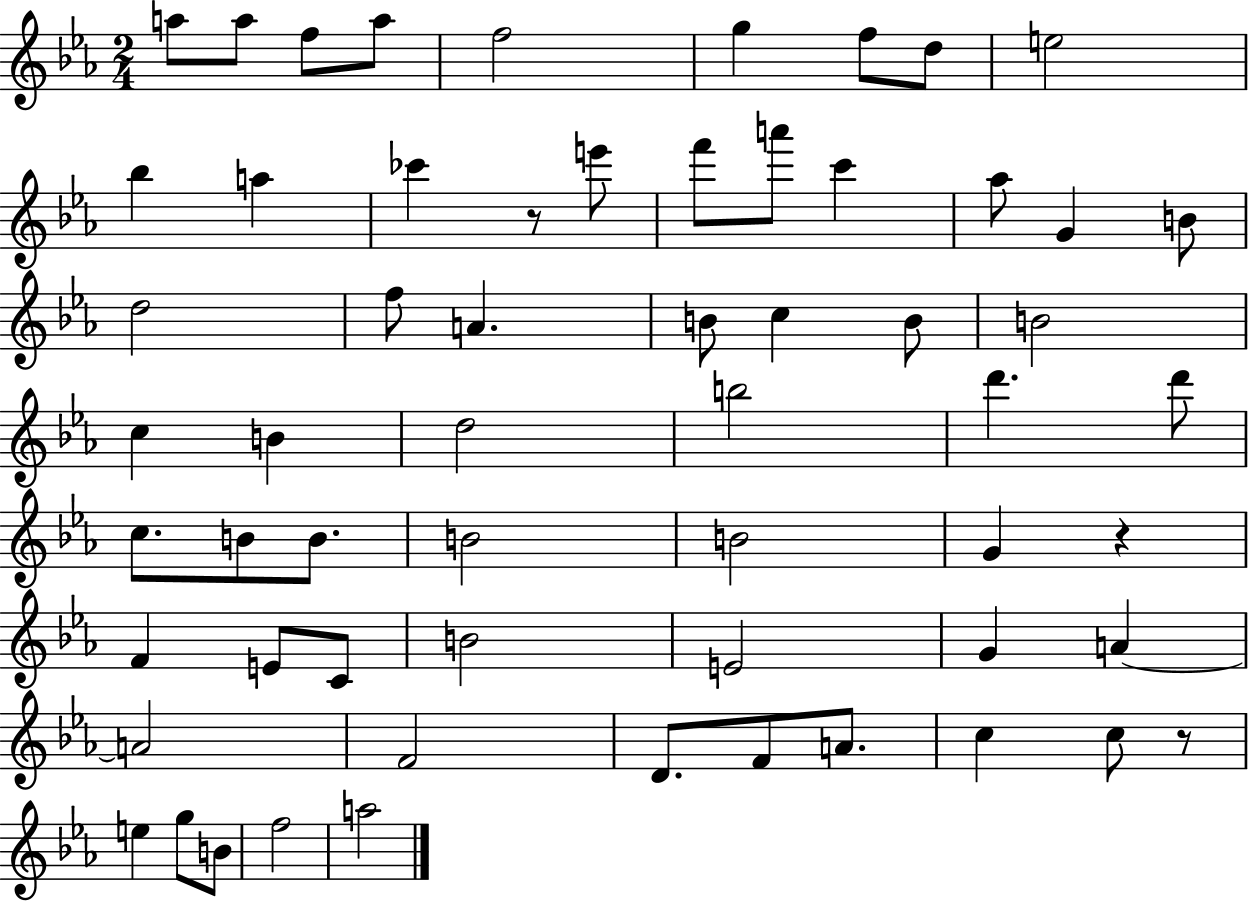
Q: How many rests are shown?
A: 3